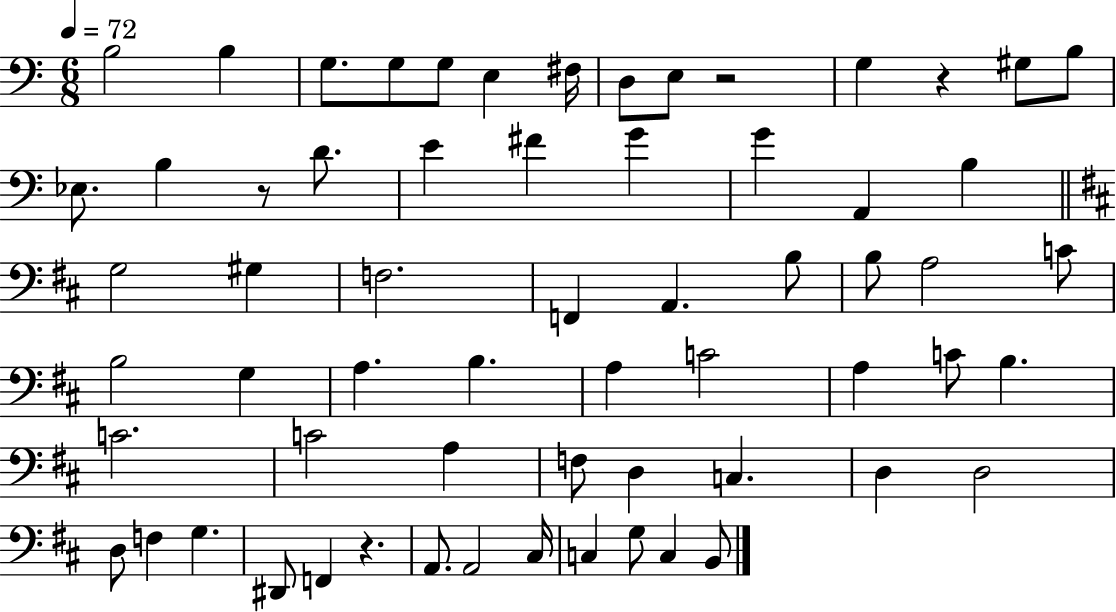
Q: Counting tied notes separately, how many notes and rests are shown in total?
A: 63